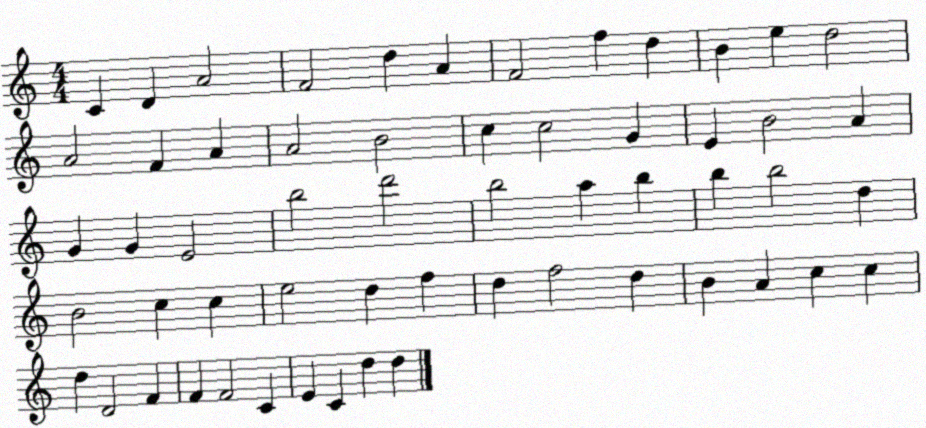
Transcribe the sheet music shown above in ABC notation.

X:1
T:
M:4/4
L:1/8
K:C
C2 D2 A4 | F4 d2 A2 | F4 f2 d2 | B2 e2 d4 |
A4 F2 A2 | A4 B4 | c2 c4 G2 | E2 B4 A2 |
G2 G2 E4 | b4 d'4 | b4 a2 b2 | b2 b4 d2 |
B4 c2 c2 | e4 d2 f2 | d2 f4 d2 | B2 A2 c2 c2 |
d2 D4 F2 | F2 F4 C2 | E2 C2 d2 d2 |]